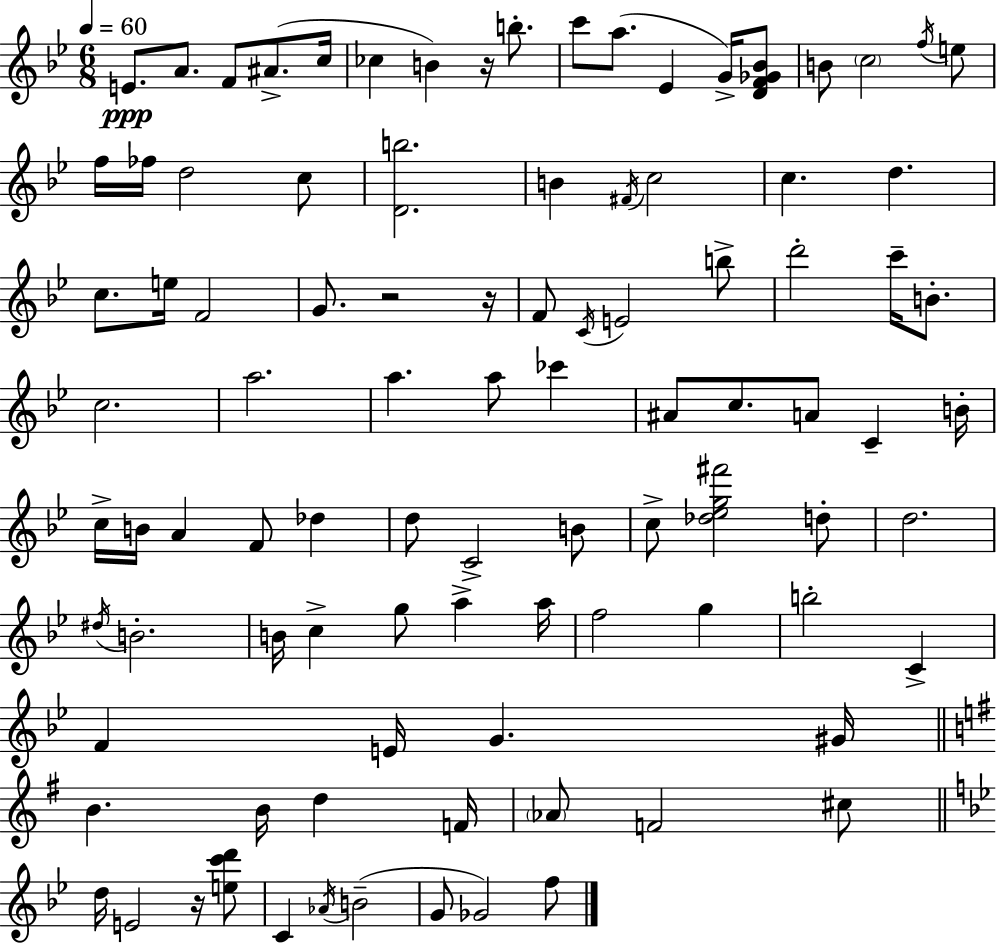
{
  \clef treble
  \numericTimeSignature
  \time 6/8
  \key bes \major
  \tempo 4 = 60
  e'8.\ppp a'8. f'8 ais'8.->( c''16 | ces''4 b'4) r16 b''8.-. | c'''8 a''8.( ees'4 g'16->) <d' f' ges' bes'>8 | b'8 \parenthesize c''2 \acciaccatura { f''16 } e''8 | \break f''16 fes''16 d''2 c''8 | <d' b''>2. | b'4 \acciaccatura { fis'16 } c''2 | c''4. d''4. | \break c''8. e''16 f'2 | g'8. r2 r16 | f'8 \acciaccatura { c'16 } e'2 b''8-> | d'''2-. c'''16-- b'8.-. | \break c''2. | a''2. | a''4. a''8 ces'''4 | ais'8 c''8. a'8 c'4-- b'16-. | \break c''16-> b'16 a'4 f'8 des''4 | d''8 c'2-> b'8 | c''8-> <des'' ees'' g'' fis'''>2 d''8-. | d''2. | \break \acciaccatura { dis''16 } b'2.-. | b'16 c''4-> g''8 a''4-> a''16 | f''2 g''4 | b''2-. c'4-> | \break f'4 e'16 g'4. gis'16 | \bar "||" \break \key e \minor b'4. b'16 d''4 f'16 | \parenthesize aes'8 f'2 cis''8 | \bar "||" \break \key g \minor d''16 e'2 r16 <e'' c''' d'''>8 | c'4 \acciaccatura { aes'16 } b'2--( | g'8 ges'2) f''8 | \bar "|."
}